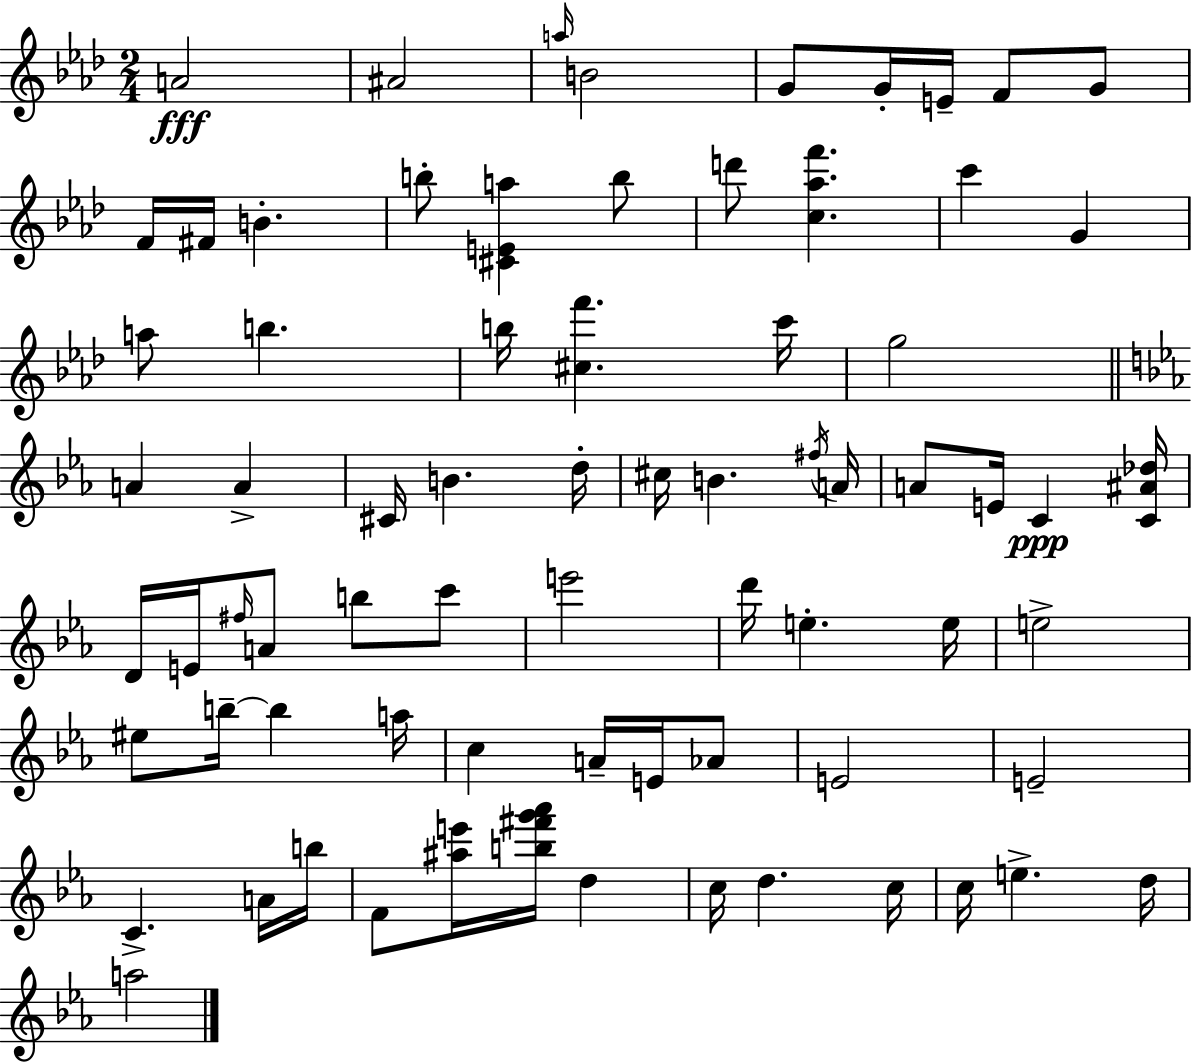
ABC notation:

X:1
T:
M:2/4
L:1/8
K:Ab
!fff!=A4 | ^A4 | {=a/2} =B4 | G .G/2 !tenuto!=E/2 F G |
F/2 ^F/2 .=B3 | .=b [^C=E=a]2 =b | =d' [caf']3 | c'2 G2 |
=a =b3 | =b/2 [^cf']3 =c'/2 | g4 ||
K:Cm
=A2 !accent!=A2 | ^C/2 =B3 .d/2 | ^c/2 =B3 {/^f/2} =A/2 | =A =E/2 !ppp!C2 [C^A_d]/2 |
D/2 =E/2 {^f/2} =A =b c' | =e'4 | d'/2 .=e3 =e/2 | !accent!=e4 |
^e !tenuto!=b/2- =b2 =a/2 | c2 !tenuto!=A/2 =E/2 _A | =E4 | !tenuto!=E4 |
!accent!C3 =A/2 =b/2 | F [^a=e']/2 [=b^f'g'_a']/2 d2 | c/2 d3 c/2 | c/2 !accent!=e3 d/2 |
=a4 |]